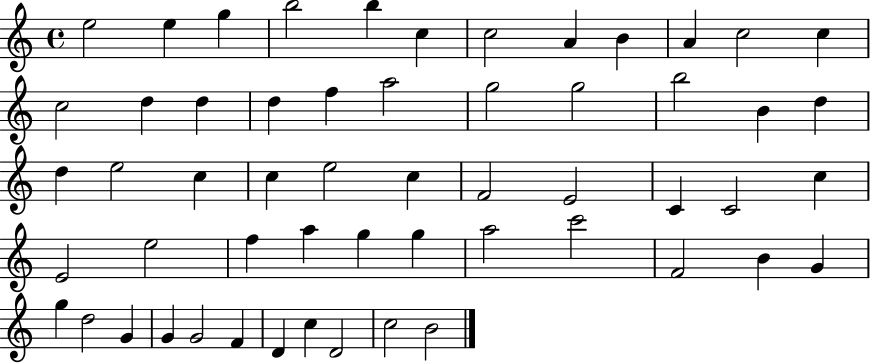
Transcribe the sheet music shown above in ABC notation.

X:1
T:
M:C
L:1/8
K:C
e4 e2 g2 | b4 b2 c2 | c4 A2 B2 | A2 c4 c2 |
c4 d2 d2 | d2 f2 a4 | g4 g4 | b4 B2 d2 |
d2 e4 c2 | c2 e4 c2 | F4 E4 | C2 C4 c2 |
E4 e4 | f2 a2 g2 g2 | a4 c'4 | F4 B2 G2 |
g2 d4 G2 | G2 G4 F2 | D2 c2 D4 | c4 B4 |]